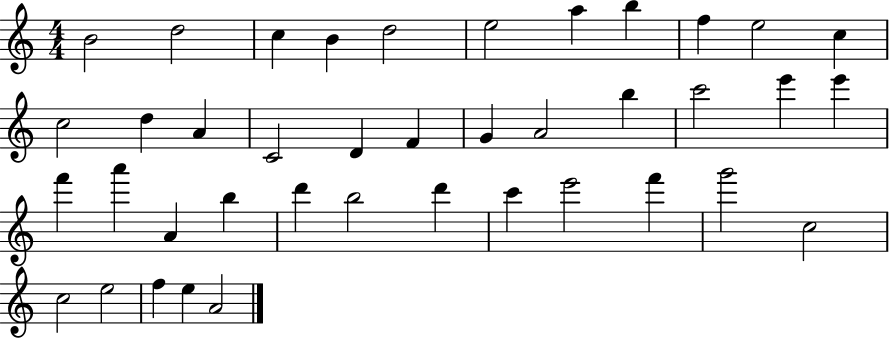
B4/h D5/h C5/q B4/q D5/h E5/h A5/q B5/q F5/q E5/h C5/q C5/h D5/q A4/q C4/h D4/q F4/q G4/q A4/h B5/q C6/h E6/q E6/q F6/q A6/q A4/q B5/q D6/q B5/h D6/q C6/q E6/h F6/q G6/h C5/h C5/h E5/h F5/q E5/q A4/h